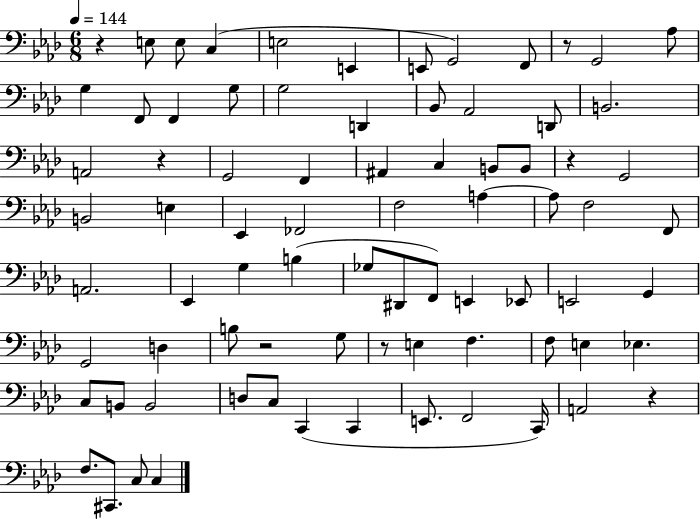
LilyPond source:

{
  \clef bass
  \numericTimeSignature
  \time 6/8
  \key aes \major
  \tempo 4 = 144
  r4 e8 e8 c4( | e2 e,4 | e,8 g,2) f,8 | r8 g,2 aes8 | \break g4 f,8 f,4 g8 | g2 d,4 | bes,8 aes,2 d,8 | b,2. | \break a,2 r4 | g,2 f,4 | ais,4 c4 b,8 b,8 | r4 g,2 | \break b,2 e4 | ees,4 fes,2 | f2 a4~ | a8 f2 f,8 | \break a,2. | ees,4 g4 b4( | ges8 dis,8 f,8) e,4 ees,8 | e,2 g,4 | \break g,2 d4 | b8 r2 g8 | r8 e4 f4. | f8 e4 ees4. | \break c8 b,8 b,2 | d8 c8 c,4( c,4 | e,8. f,2 c,16) | a,2 r4 | \break f8. cis,8. c8 c4 | \bar "|."
}